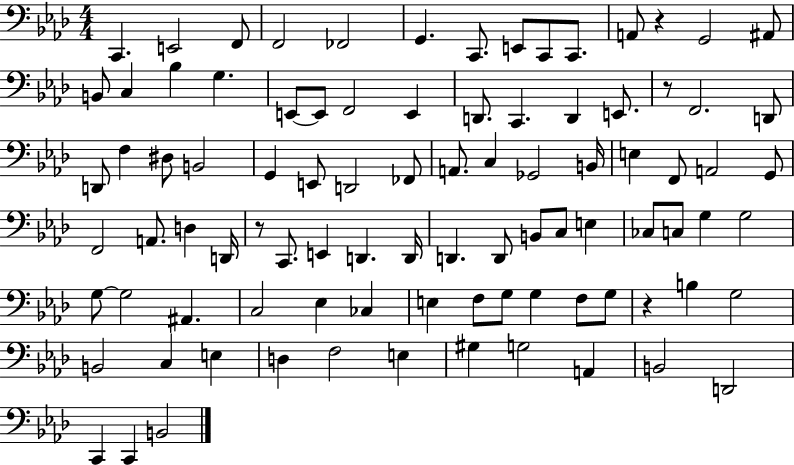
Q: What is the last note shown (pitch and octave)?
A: B2